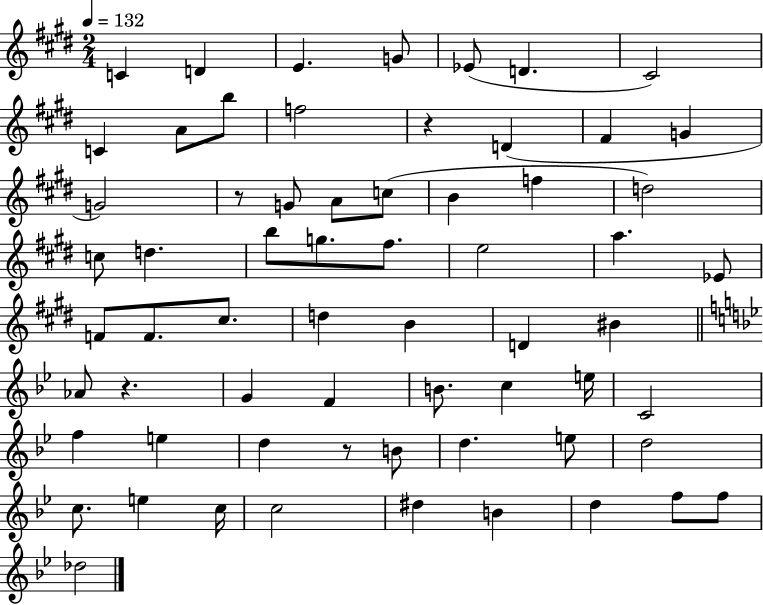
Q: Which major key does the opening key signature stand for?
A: E major